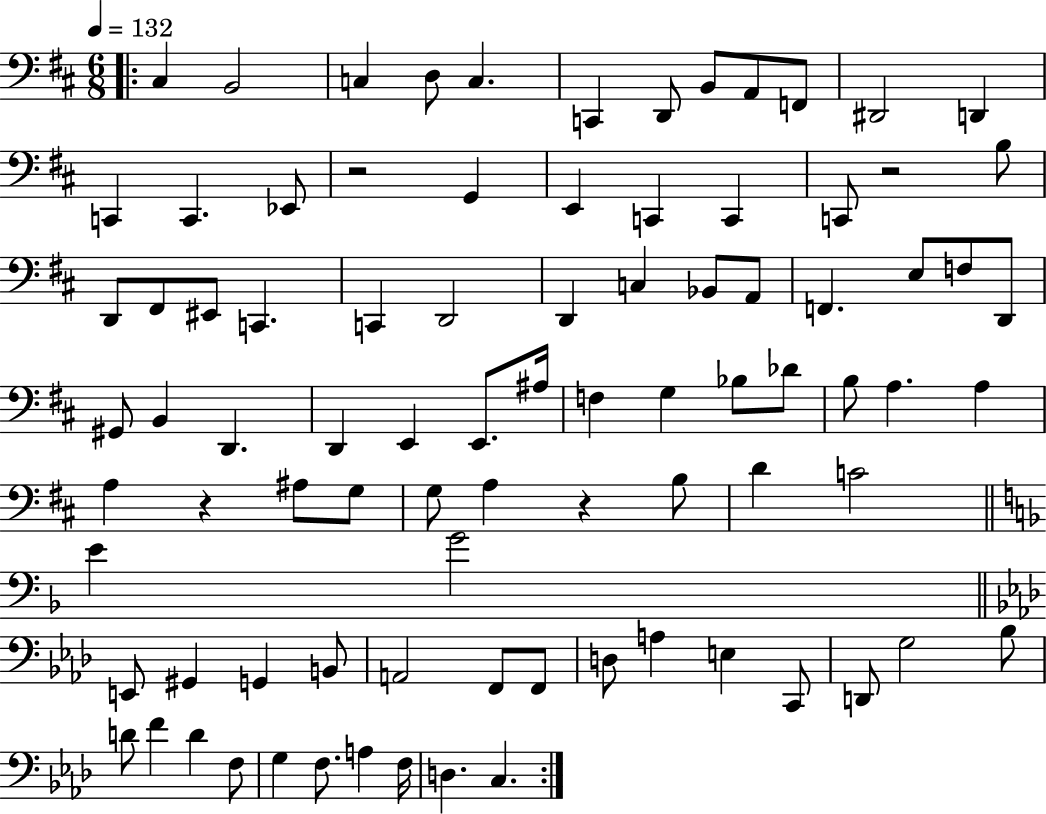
{
  \clef bass
  \numericTimeSignature
  \time 6/8
  \key d \major
  \tempo 4 = 132
  \repeat volta 2 { \bar ".|:" cis4 b,2 | c4 d8 c4. | c,4 d,8 b,8 a,8 f,8 | dis,2 d,4 | \break c,4 c,4. ees,8 | r2 g,4 | e,4 c,4 c,4 | c,8 r2 b8 | \break d,8 fis,8 eis,8 c,4. | c,4 d,2 | d,4 c4 bes,8 a,8 | f,4. e8 f8 d,8 | \break gis,8 b,4 d,4. | d,4 e,4 e,8. ais16 | f4 g4 bes8 des'8 | b8 a4. a4 | \break a4 r4 ais8 g8 | g8 a4 r4 b8 | d'4 c'2 | \bar "||" \break \key f \major e'4 g'2 | \bar "||" \break \key aes \major e,8 gis,4 g,4 b,8 | a,2 f,8 f,8 | d8 a4 e4 c,8 | d,8 g2 bes8 | \break d'8 f'4 d'4 f8 | g4 f8. a4 f16 | d4. c4. | }
}